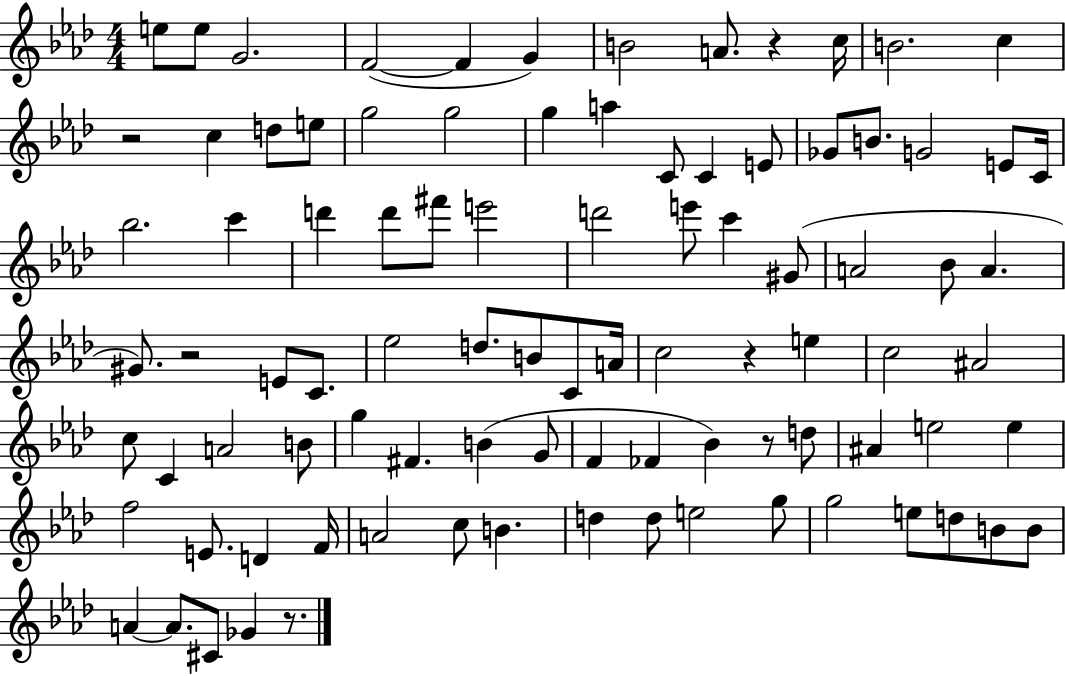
{
  \clef treble
  \numericTimeSignature
  \time 4/4
  \key aes \major
  e''8 e''8 g'2. | f'2~( f'4 g'4) | b'2 a'8. r4 c''16 | b'2. c''4 | \break r2 c''4 d''8 e''8 | g''2 g''2 | g''4 a''4 c'8 c'4 e'8 | ges'8 b'8. g'2 e'8 c'16 | \break bes''2. c'''4 | d'''4 d'''8 fis'''8 e'''2 | d'''2 e'''8 c'''4 gis'8( | a'2 bes'8 a'4. | \break gis'8.) r2 e'8 c'8. | ees''2 d''8. b'8 c'8 a'16 | c''2 r4 e''4 | c''2 ais'2 | \break c''8 c'4 a'2 b'8 | g''4 fis'4. b'4( g'8 | f'4 fes'4 bes'4) r8 d''8 | ais'4 e''2 e''4 | \break f''2 e'8. d'4 f'16 | a'2 c''8 b'4. | d''4 d''8 e''2 g''8 | g''2 e''8 d''8 b'8 b'8 | \break a'4~ a'8. cis'8 ges'4 r8. | \bar "|."
}